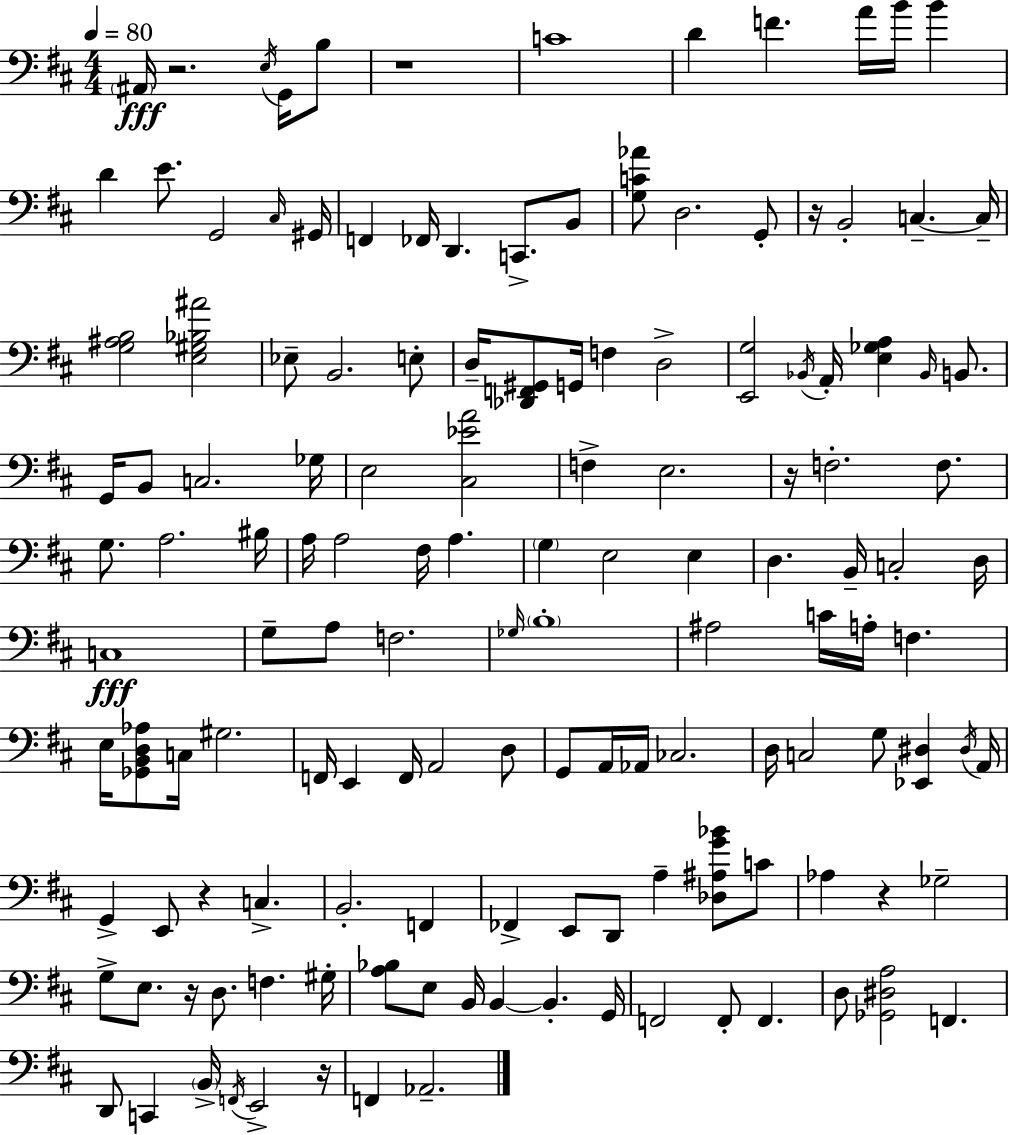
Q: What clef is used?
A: bass